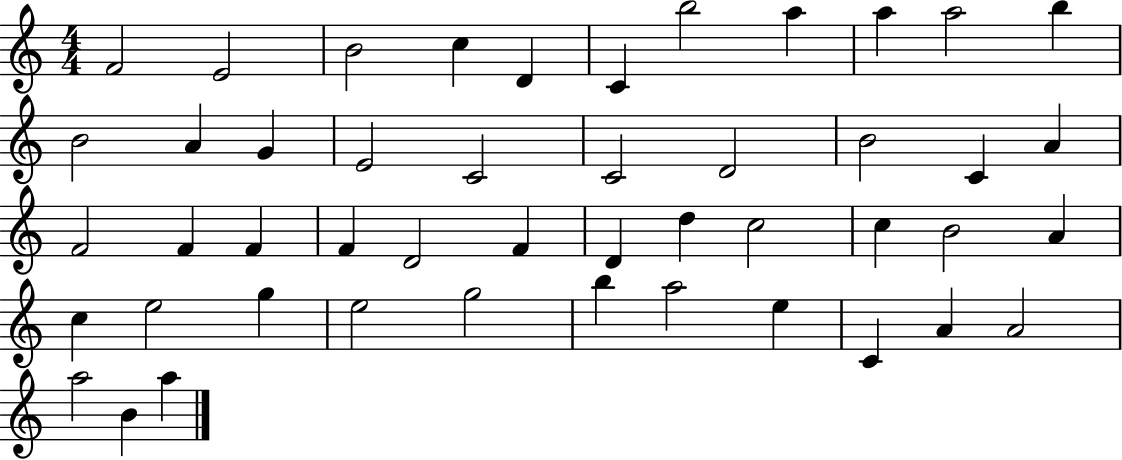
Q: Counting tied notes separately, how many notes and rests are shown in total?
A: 47